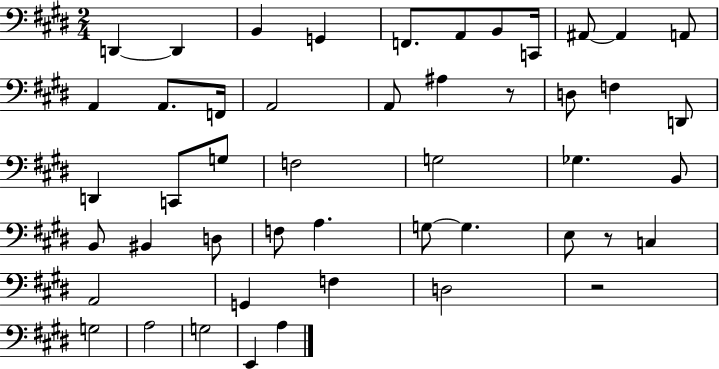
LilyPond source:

{
  \clef bass
  \numericTimeSignature
  \time 2/4
  \key e \major
  d,4~ d,4 | b,4 g,4 | f,8. a,8 b,8 c,16 | ais,8~ ais,4 a,8 | \break a,4 a,8. f,16 | a,2 | a,8 ais4 r8 | d8 f4 d,8 | \break d,4 c,8 g8 | f2 | g2 | ges4. b,8 | \break b,8 bis,4 d8 | f8 a4. | g8~ g4. | e8 r8 c4 | \break a,2 | g,4 f4 | d2 | r2 | \break g2 | a2 | g2 | e,4 a4 | \break \bar "|."
}